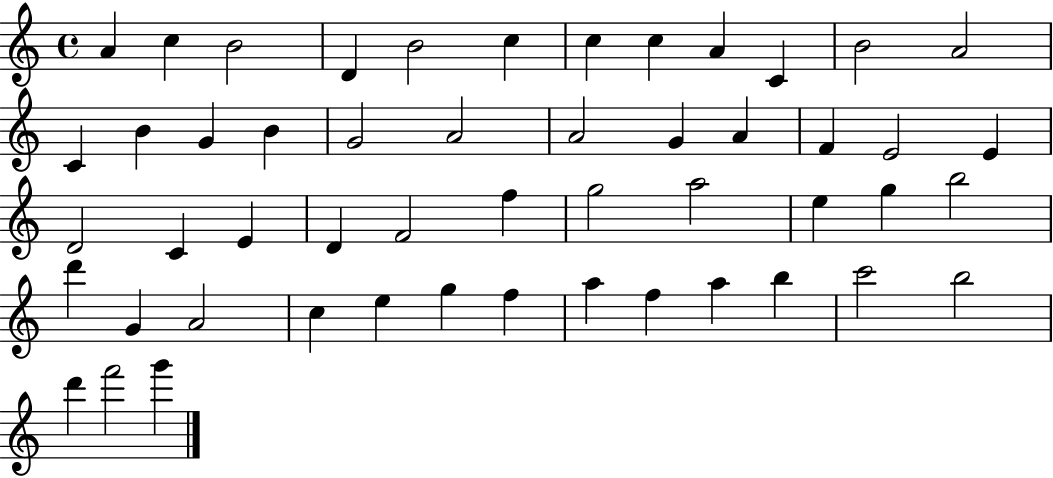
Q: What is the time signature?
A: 4/4